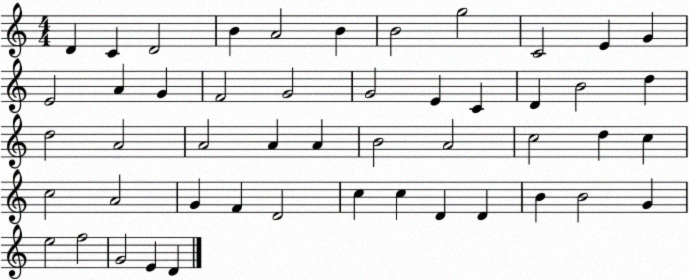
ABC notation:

X:1
T:
M:4/4
L:1/8
K:C
D2 C2 D4 | B2 A4 B2 | B4 g4 | C4 E2 G2 |
E4 A2 G2 | F4 G4 | G4 E2 C2 | D2 B4 d2 |
d4 A4 | A4 A2 A2 | B4 A4 | c4 d2 c2 |
c4 A4 | G2 F2 D4 | c2 c2 D2 D2 | B2 B4 G2 |
e4 f4 | G4 E2 D2 |]